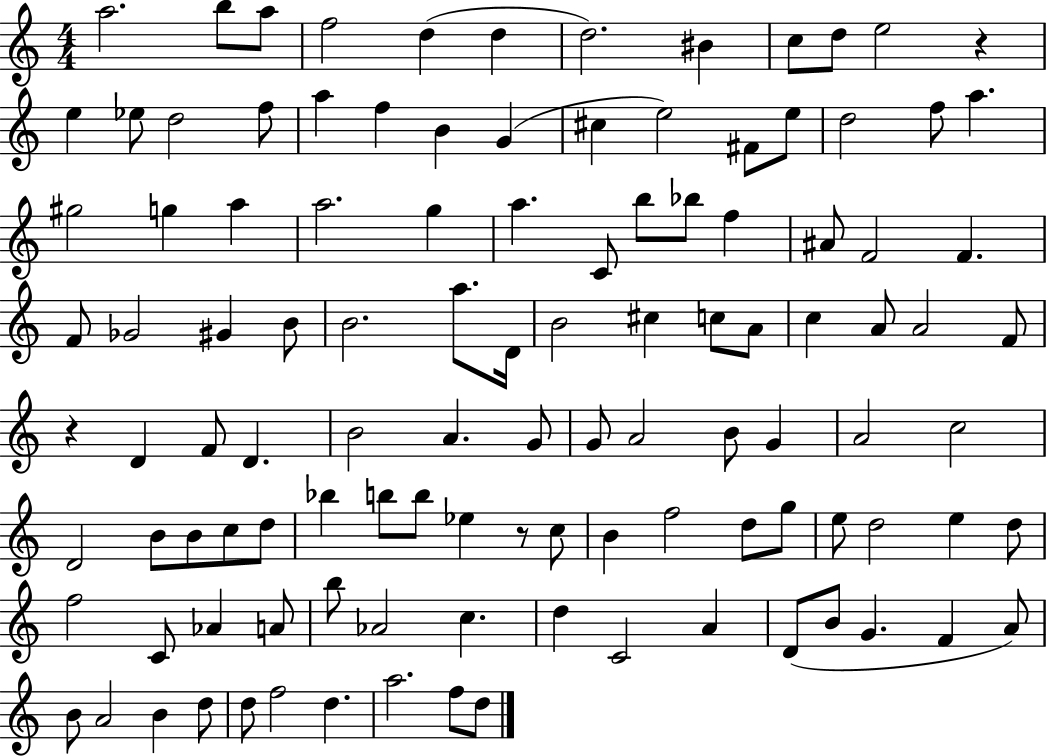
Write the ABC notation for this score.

X:1
T:
M:4/4
L:1/8
K:C
a6 b a | f4 (d2 d2 | d6) ^B2 | c d e4 z2 |
e2 _e d4 f | a2 f2 B2 (G2 | ^c2 e4) ^F e | d4 f a3 |
^g4 =g2 a2 | a6 g2 | a3 C b _b f2 | ^A F4 F3 |
F _G4 ^G2 B | B6 a3/2 D/2 | B4 ^c2 =c A | c2 A A4 F |
z2 D2 F D3 | B4 A3 G | G A4 B G2 | A4 c4 |
D4 B B c d | _b2 =b =b _e2 z c | B2 f4 d g | e d4 e2 d |
f4 C _A2 =A | b _A4 c3 | d2 C4 A2 | (D B G3 F2 A) |
B A4 B2 d | d f4 d3 | a6 f d |]